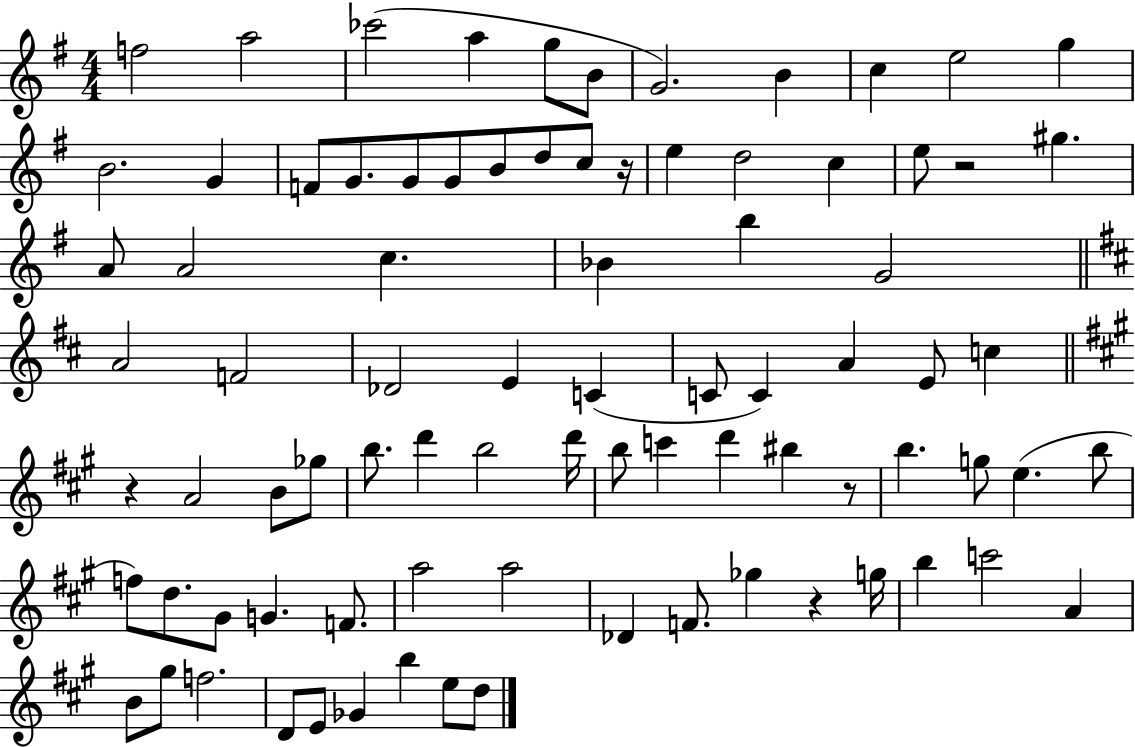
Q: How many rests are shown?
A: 5